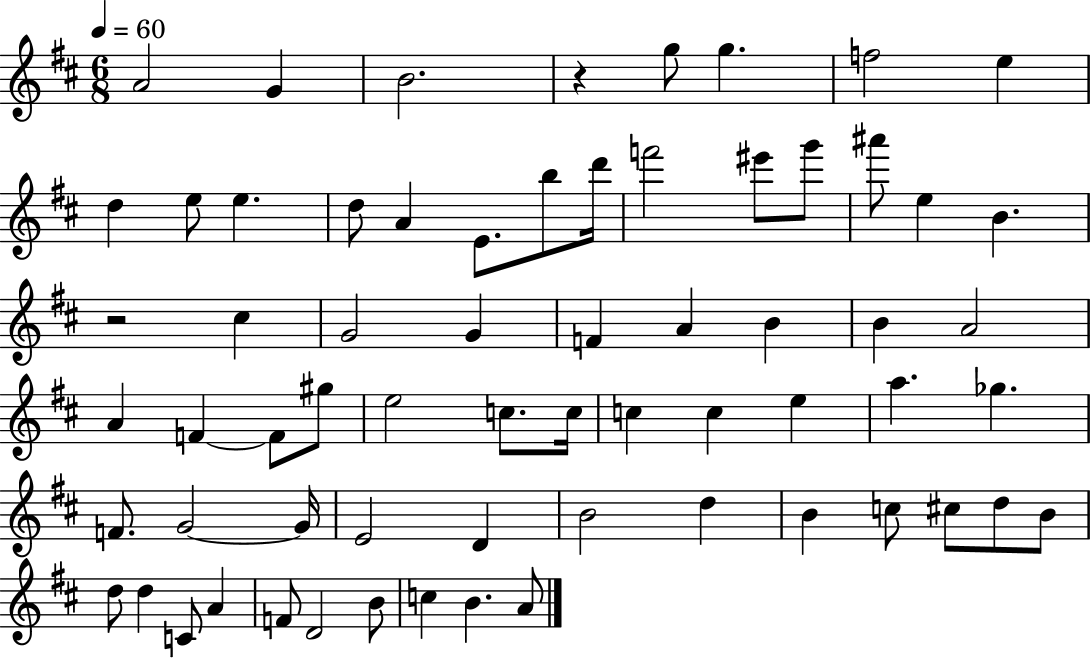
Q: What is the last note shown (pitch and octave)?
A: A4